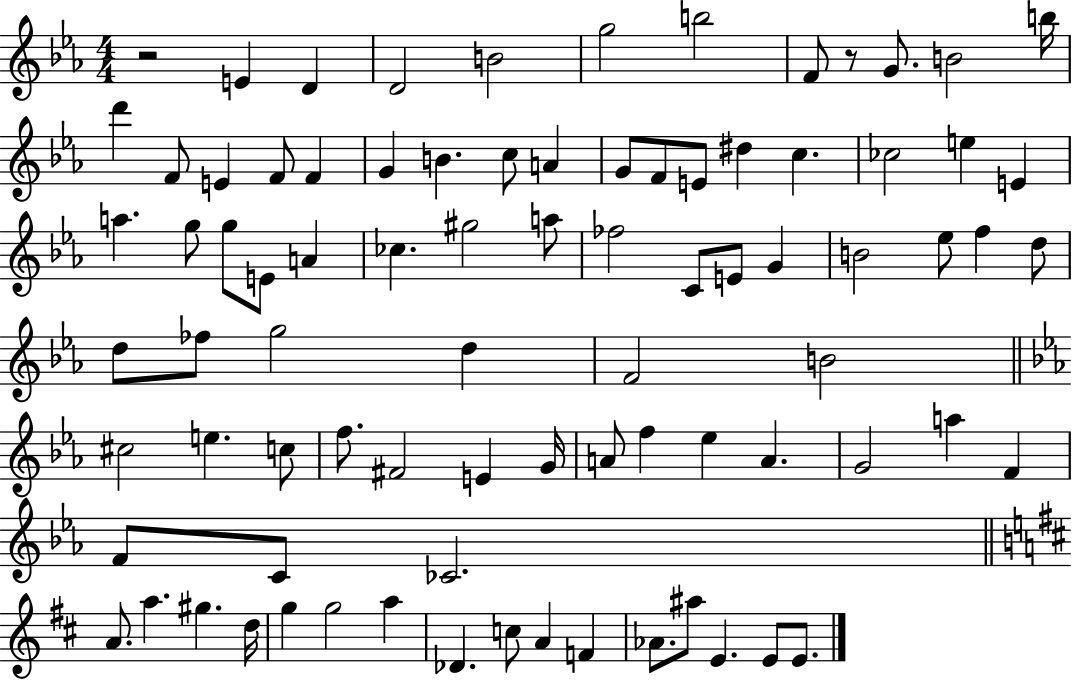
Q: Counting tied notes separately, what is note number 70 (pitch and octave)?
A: D5